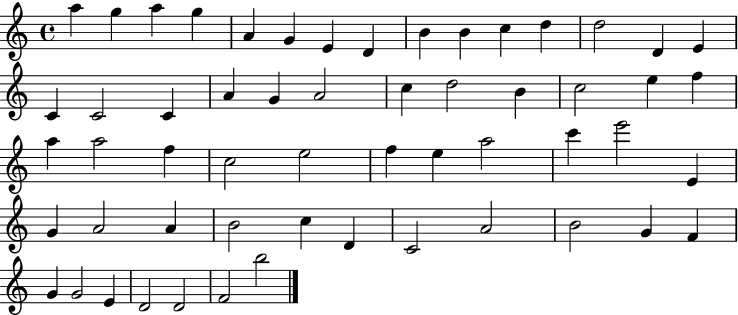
A5/q G5/q A5/q G5/q A4/q G4/q E4/q D4/q B4/q B4/q C5/q D5/q D5/h D4/q E4/q C4/q C4/h C4/q A4/q G4/q A4/h C5/q D5/h B4/q C5/h E5/q F5/q A5/q A5/h F5/q C5/h E5/h F5/q E5/q A5/h C6/q E6/h E4/q G4/q A4/h A4/q B4/h C5/q D4/q C4/h A4/h B4/h G4/q F4/q G4/q G4/h E4/q D4/h D4/h F4/h B5/h